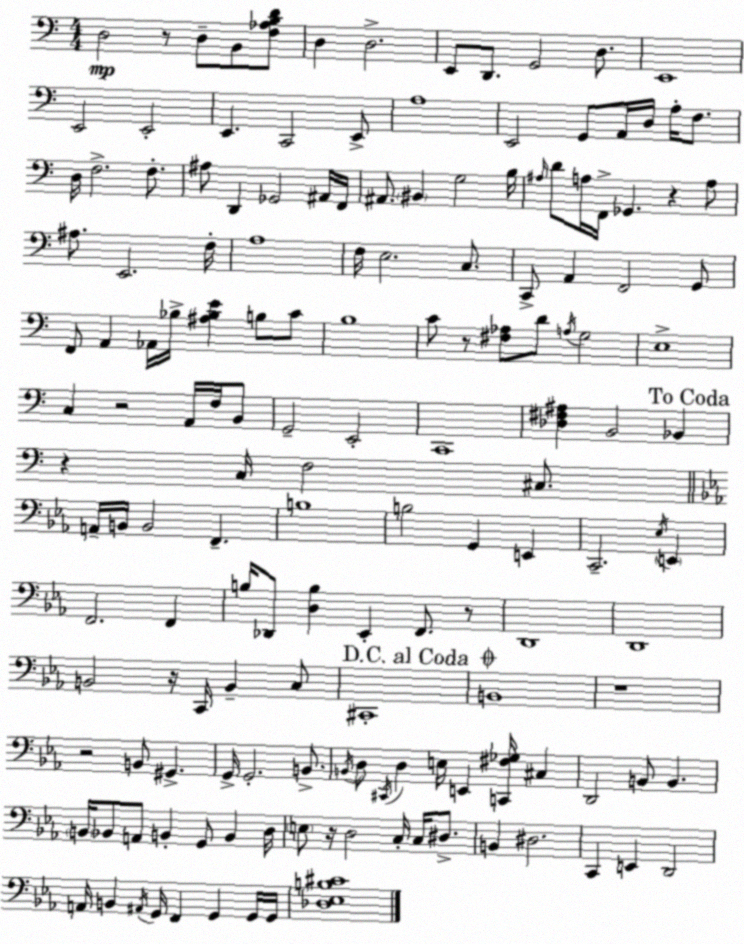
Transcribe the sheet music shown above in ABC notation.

X:1
T:
M:4/4
L:1/8
K:C clef=bass
!mp!D,4 z !tenuto!D, B,, [F,_A,B,D] | D,2 !accent!D,6 | E,, D,,3/2 G,,4 D,3/2 | E,,8 |
E,,4 .E,,4 | E,,3 C,,4 !accent!E,, | A,8 | E,,4 G,, A,,/2 D,/2 .A,/2 F,3/2 |
D,/2 !accent!F,6 .F,3/2 | ^A, D,,2 _G,,4 ^A,,/2 F,,/2 | ^A,,3/2 ^B,,2 G,4 =B,/2 | {^A,/2} D =A,/2 !accent!F,,/2 _G,,3 z2 =A, |
^A,3/2 E,,6 .F,/2 | A,8 | F,/2 E,6 C,3/2 | !accent!C,, A,,2 F,,4 G,, |
F,, A,,2 _A,,/2 !accent!_B,/2 [^A,_B,E]2 =B, C | B,8 | C z [^F,_A,] D {/=A,/2} G,4 | !accent!E,8 |
C,2 z4 A,,/2 F,/2 B,, | !tenuto!G,,4 .E,,4 | C,,8 | [_D,^F,^A,]2 B,,4 _B,,2 "^To Coda"|
z2 C,/2 F,4 ^C,3/2 ||
K:Eb clef=bass
!tenuto!=A,,/2 =B,,/2 =B,,4 !tenuto!F,,3 | =B,8 | =B,4 G,,2 =E,,2 | !tenuto!C,,6 {/E,/2} =E,,2 |
F,,6 F,,2 | =B,/2 _D,, [=D,=B,]2 .E,,2 F,,3/2 z | D,,8 | D,,8 |
=B,,4 z/2 C,,/2 !tenuto!=B,,2 C, | .^C,,8 "^D.C. al Coda"| !coda!=B,,8 | z8 |
z4 =B,, !accent!^G,,3 | !accent!G,,/2 .G,,6 !accent!=B,,3/2 | {/=B,,/2} D, {/^C,,/2} D,2 =E,/2 =E,,2 [=C,,^F,_G,]/2 ^C,2 | D,,4 =B,, =B,,3 |
=B,,/2 _B,, =A,, .=B,,2 G,, =B,,2 D,/2 | =E, z/2 D,4 .C,/2 C,/2 !accent!^D,3/2 | =B,,2 ^D,6 | C,,2 =E,,2 D,,4 |
=A,,/2 =B,,2 {/^A,,/2} G,,/2 F,,2 G,,2 G,,/2 G,,/2 | [_D,E,=B,^C]8 |]